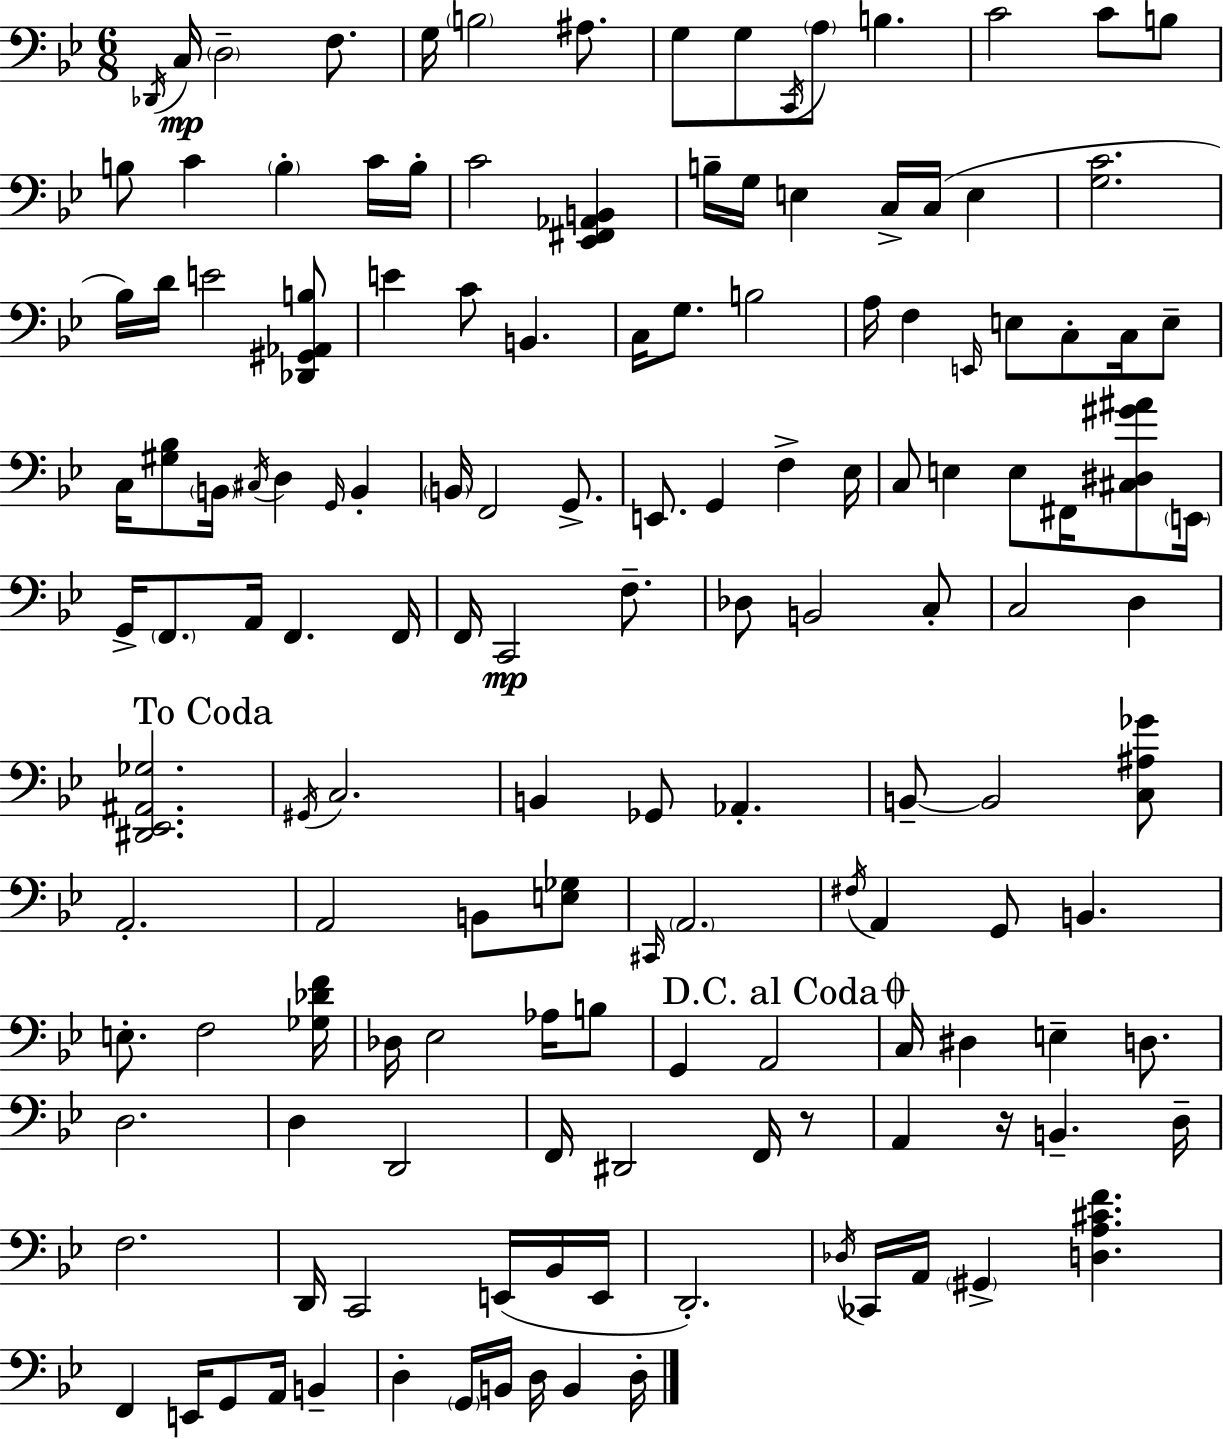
{
  \clef bass
  \numericTimeSignature
  \time 6/8
  \key g \minor
  \acciaccatura { des,16 }\mp c16 \parenthesize d2-- f8. | g16 \parenthesize b2 ais8. | g8 g8 \acciaccatura { c,16 } \parenthesize a8 b4. | c'2 c'8 b8 | \break b8 c'4 \parenthesize b4-. c'16 b16-. | c'2 <ees, fis, aes, b,>4 | b16-- g16 e4 c16-> c16( e4 | <g c'>2. | \break bes16) d'16 e'2 <des, gis, aes, b>8 | e'4 c'8 b,4. | c16 g8. b2 | a16 f4 \grace { e,16 } e8 c8-. c16 e8-- | \break c16 <gis bes>8 \parenthesize b,16 \acciaccatura { cis16 } d4 \grace { g,16 } b,4-. | \parenthesize b,16 f,2 g,8.-> | e,8. g,4 f4-> ees16 | c8 e4 e8 fis,16 <cis dis gis' ais'>8 \parenthesize e,16 | \break g,16-> \parenthesize f,8. a,16 f,4. f,16 | f,16 c,2\mp f8.-- | des8 b,2 c8-. | c2 d4 | \break <dis, ees, ais, ges>2. | \once \override Score.RehearsalMark.break-visibility = #begin-of-line-invisible \once \override Score.RehearsalMark.self-alignment-X = #RIGHT \mark "To Coda" \acciaccatura { gis,16 } c2. | b,4 ges,8 aes,4.-. | b,8--~ b,2 <c ais ges'>8 | \break a,2.-. | a,2 b,8 <e ges>8 | \grace { cis,16 } \parenthesize a,2. | \acciaccatura { fis16 } a,4 g,8 b,4. | \break e8.-. f2 <ges des' f'>16 | des16 ees2 aes16 b8 | g,4 a,2 | \once \override Score.RehearsalMark.break-visibility = #begin-of-line-invisible \once \override Score.RehearsalMark.self-alignment-X = #RIGHT \mark "D.C. al Coda" <>^\markup { \musicglyph "scripts.coda" } c16 dis4 e4-- d8. | \break d2. | d4 d,2 | f,16 dis,2 f,16 r8 | a,4 r16 b,4.-- d16-- | \break f2. | d,16 c,2 e,16( bes,16 e,16 | d,2.-.) | \acciaccatura { des16 } ces,16 a,16 \parenthesize gis,4-> <d a cis' f'>4. | \break f,4 e,16 g,8 a,16 b,4-- | d4-. \parenthesize g,16 b,16 d16 b,4 d16-. | \bar "|."
}